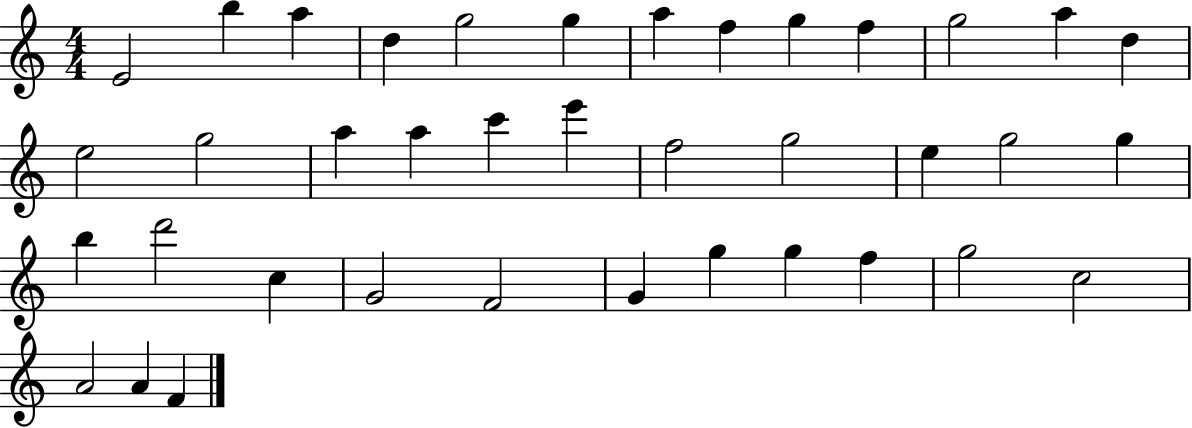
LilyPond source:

{
  \clef treble
  \numericTimeSignature
  \time 4/4
  \key c \major
  e'2 b''4 a''4 | d''4 g''2 g''4 | a''4 f''4 g''4 f''4 | g''2 a''4 d''4 | \break e''2 g''2 | a''4 a''4 c'''4 e'''4 | f''2 g''2 | e''4 g''2 g''4 | \break b''4 d'''2 c''4 | g'2 f'2 | g'4 g''4 g''4 f''4 | g''2 c''2 | \break a'2 a'4 f'4 | \bar "|."
}